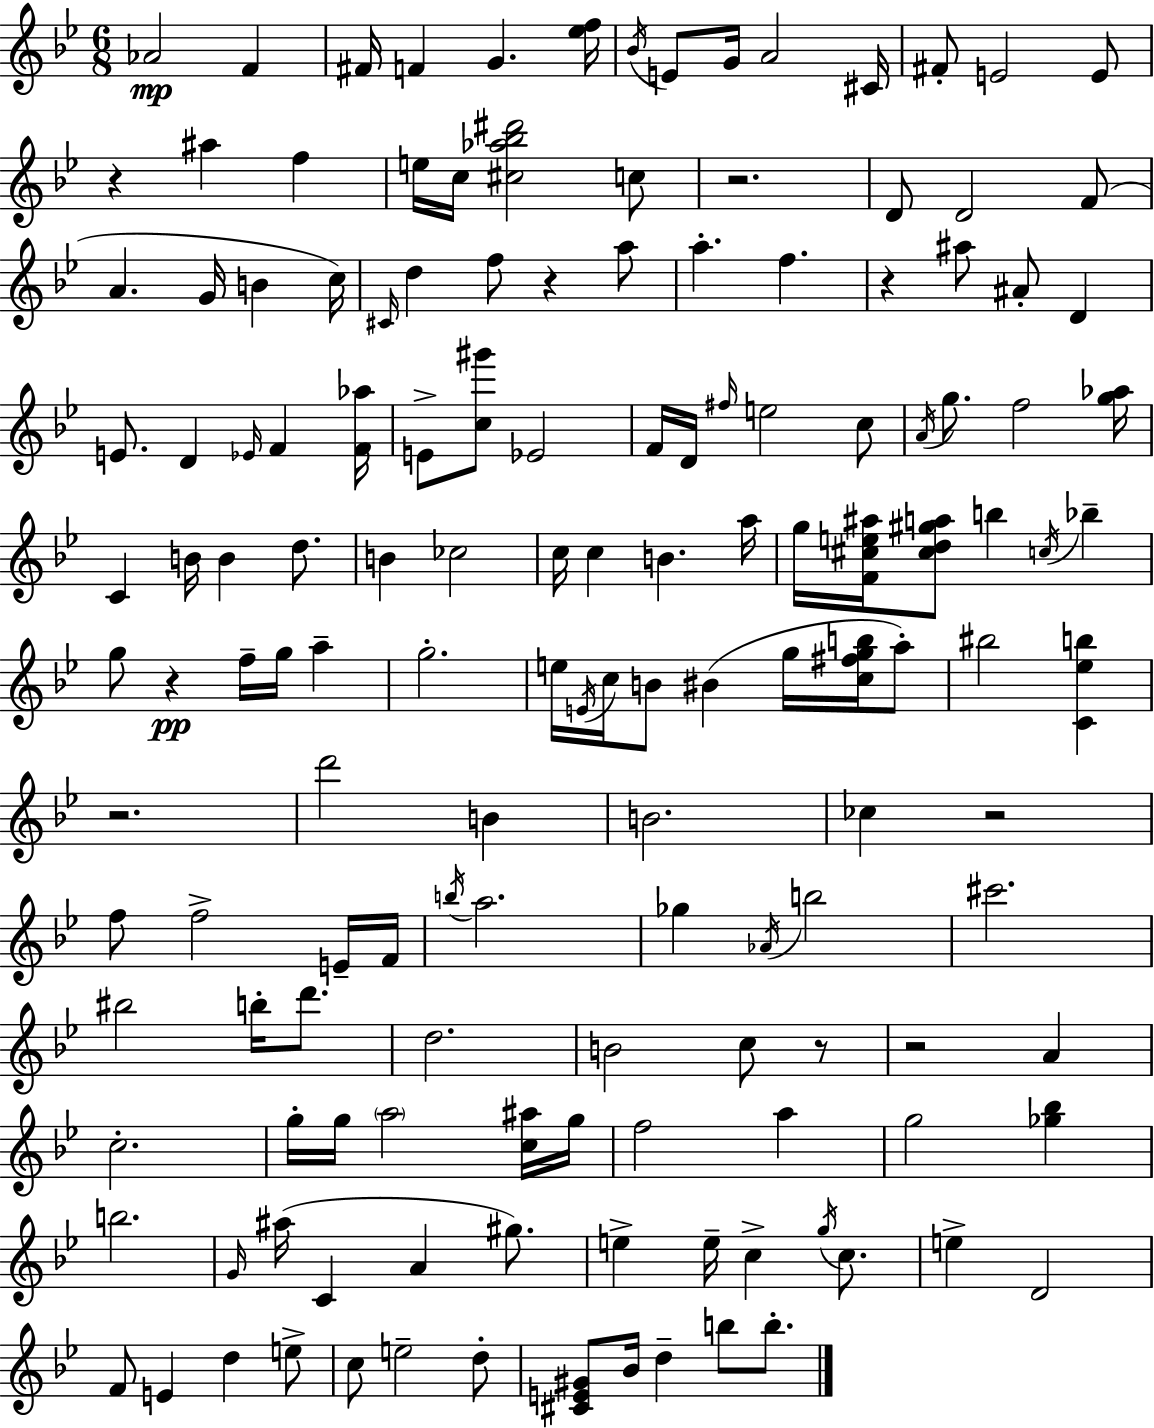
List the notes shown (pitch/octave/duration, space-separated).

Ab4/h F4/q F#4/s F4/q G4/q. [Eb5,F5]/s {Bb4/s} E4/e G4/s A4/h C#4/s F#4/e E4/h E4/e R/q A#5/q F5/q E5/s C5/s [C#5,Ab5,Bb5,D#6]/h C5/e R/h. D4/e D4/h F4/e A4/q. G4/s B4/q C5/s {C#4/s} D5/q F5/e R/q A5/e A5/q. F5/q. R/q A#5/e A#4/e D4/q E4/e. D4/q {Eb4/s} F4/q [F4,Ab5]/s E4/e [C5,G#6]/e Eb4/h F4/s D4/s {F#5/s} E5/h C5/e {A4/s} G5/e. F5/h [G5,Ab5]/s C4/q B4/s B4/q D5/e. B4/q Cb5/h C5/s C5/q B4/q. A5/s G5/s [F4,C#5,E5,A#5]/s [C#5,D5,G#5,A5]/e B5/q {C5/s} Bb5/q G5/e R/q F5/s G5/s A5/q G5/h. E5/s {E4/s} C5/s B4/e B#4/q G5/s [C5,F#5,G5,B5]/s A5/e B#5/h [C4,Eb5,B5]/q R/h. D6/h B4/q B4/h. Cb5/q R/h F5/e F5/h E4/s F4/s {B5/s} A5/h. Gb5/q {Ab4/s} B5/h C#6/h. B#5/h B5/s D6/e. D5/h. B4/h C5/e R/e R/h A4/q C5/h. G5/s G5/s A5/h [C5,A#5]/s G5/s F5/h A5/q G5/h [Gb5,Bb5]/q B5/h. {G4/s} A#5/s C4/q A4/q G#5/e. E5/q E5/s C5/q {G5/s} C5/e. E5/q D4/h F4/e E4/q D5/q E5/e C5/e E5/h D5/e [C#4,E4,G#4]/e Bb4/s D5/q B5/e B5/e.